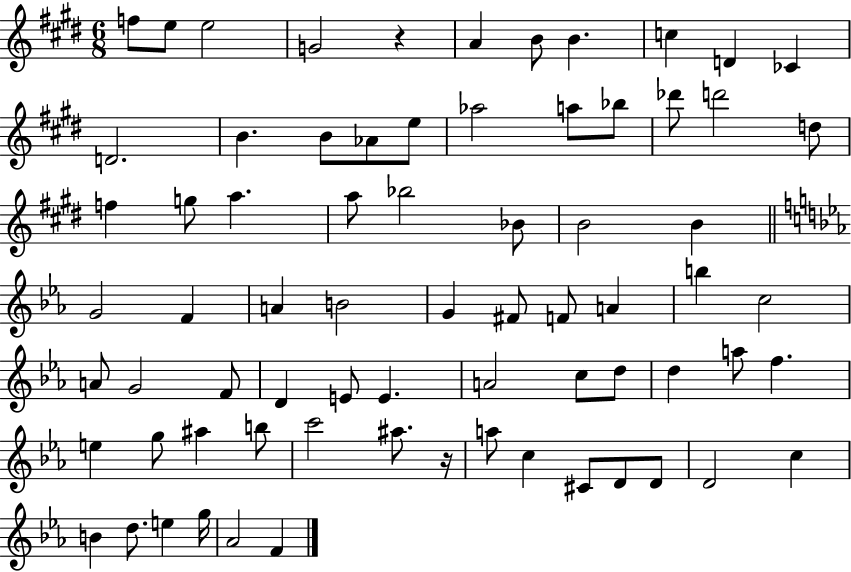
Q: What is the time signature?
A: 6/8